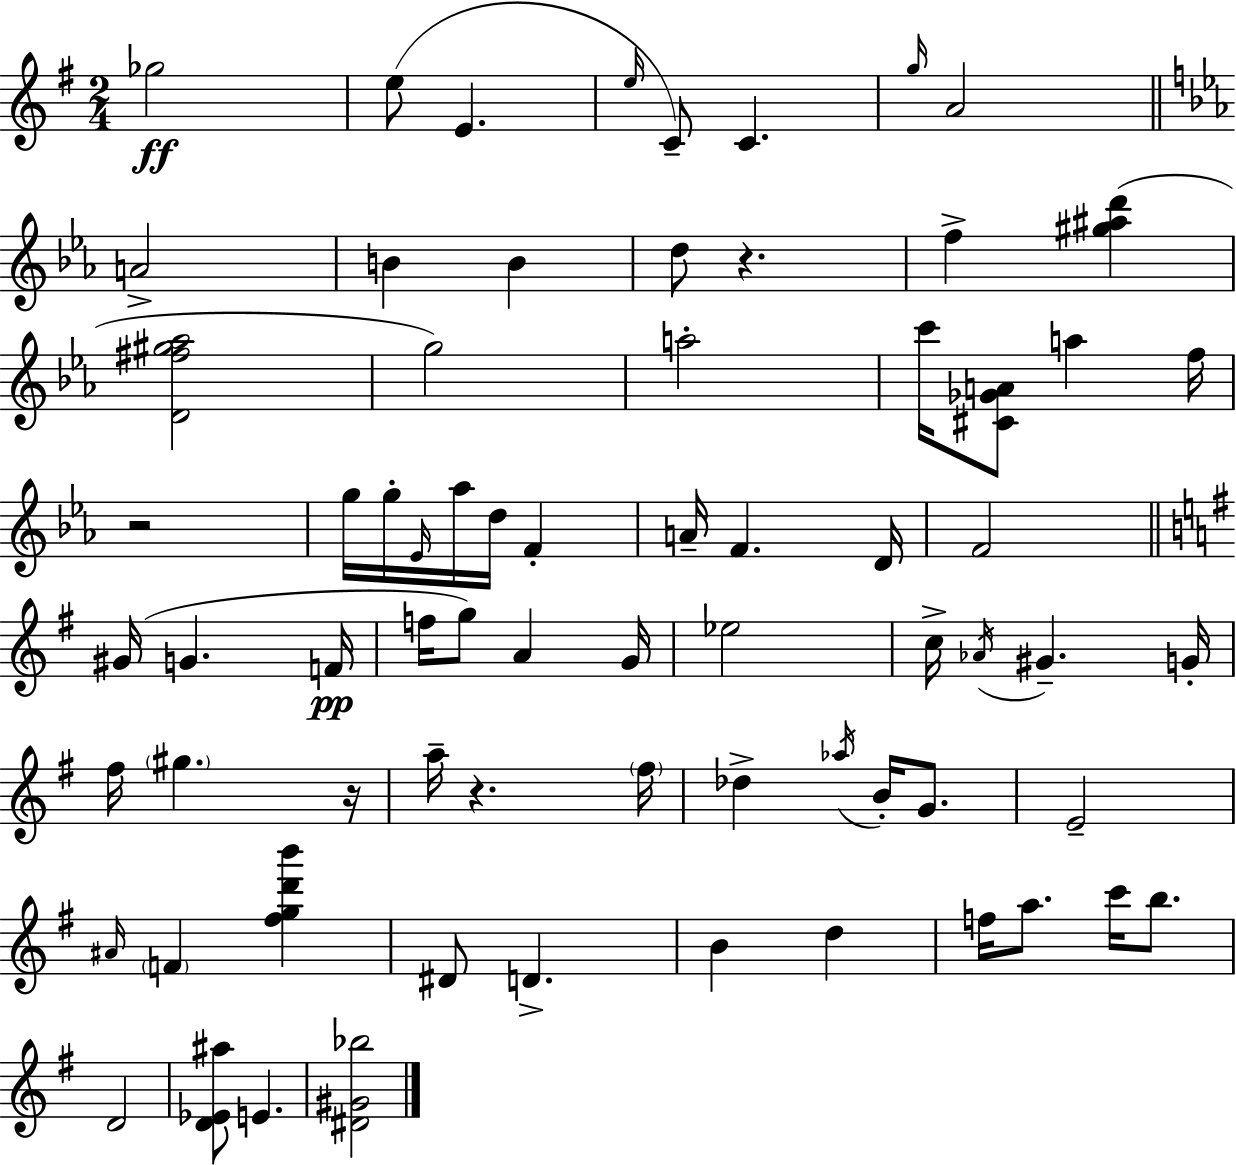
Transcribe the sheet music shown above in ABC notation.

X:1
T:
M:2/4
L:1/8
K:G
!ff!_g4 | (e E3 | {e/2} !tenuto!C) C3 | {g/2} A4 ||
K:Cm
!accent!=A4 | =B2 =B2 | d z3 | !accent!f2 ([^g^ad']2 |
[D^f^ga]4 | g4) | .=a4 | c'/2 [^C_G=A] =a2 f/2 |
z4 | g/2 .g/2 {E/2} a/2 d/2 .F2 | !tenuto!=A/2 F3 D/2 | F4 ||
K:G
(^G/2 =G3 !pp!=F/2 | =f/2 g) A2 G/2 | _e4 | !accent!c/2 {/_A/2} !tenuto!^G3 .=G/2 |
f/2 ^g3 z/2 | !tenuto!a/2 z3 f/2 | !accent!_d2 {/_a/2} .B/2 G3/2 | !tenuto!E4 |
{^A/2} =F2 [^fgd'b']2 | ^D !accent!=D3 | B2 d2 | =f/2 a3/2 c'/2 b3/2 |
D4 | [D_E^a] =E3 | [^D^G_b]4 |]